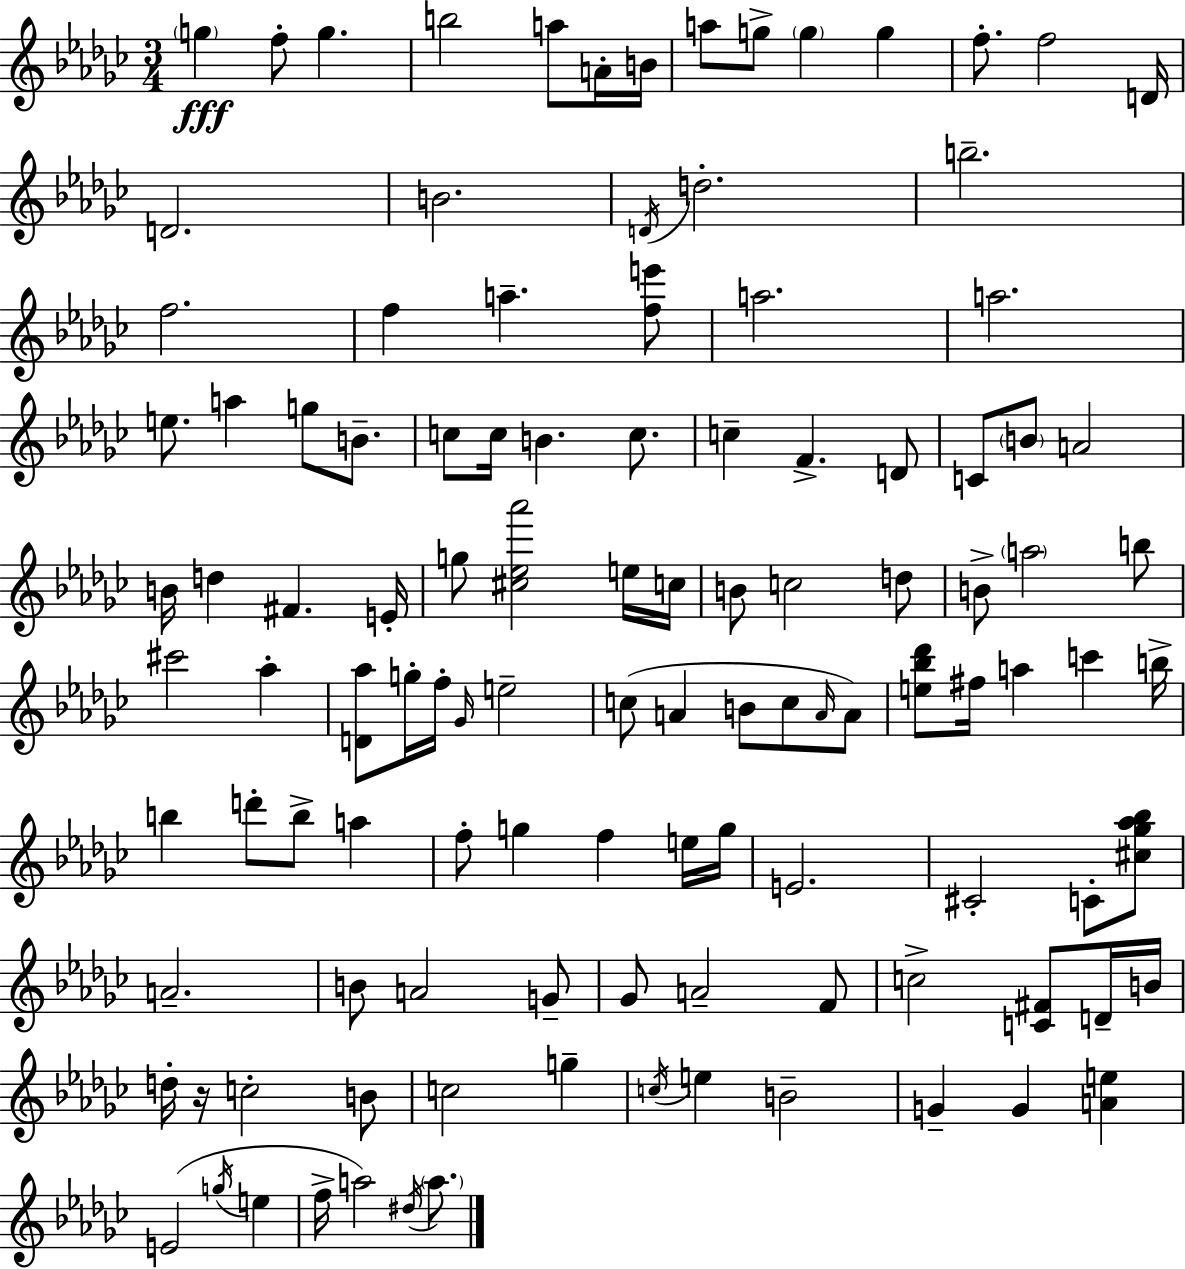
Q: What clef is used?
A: treble